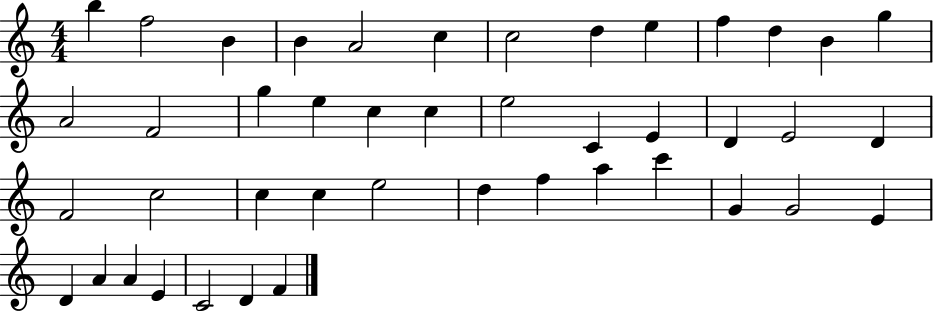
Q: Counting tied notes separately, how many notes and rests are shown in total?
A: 44